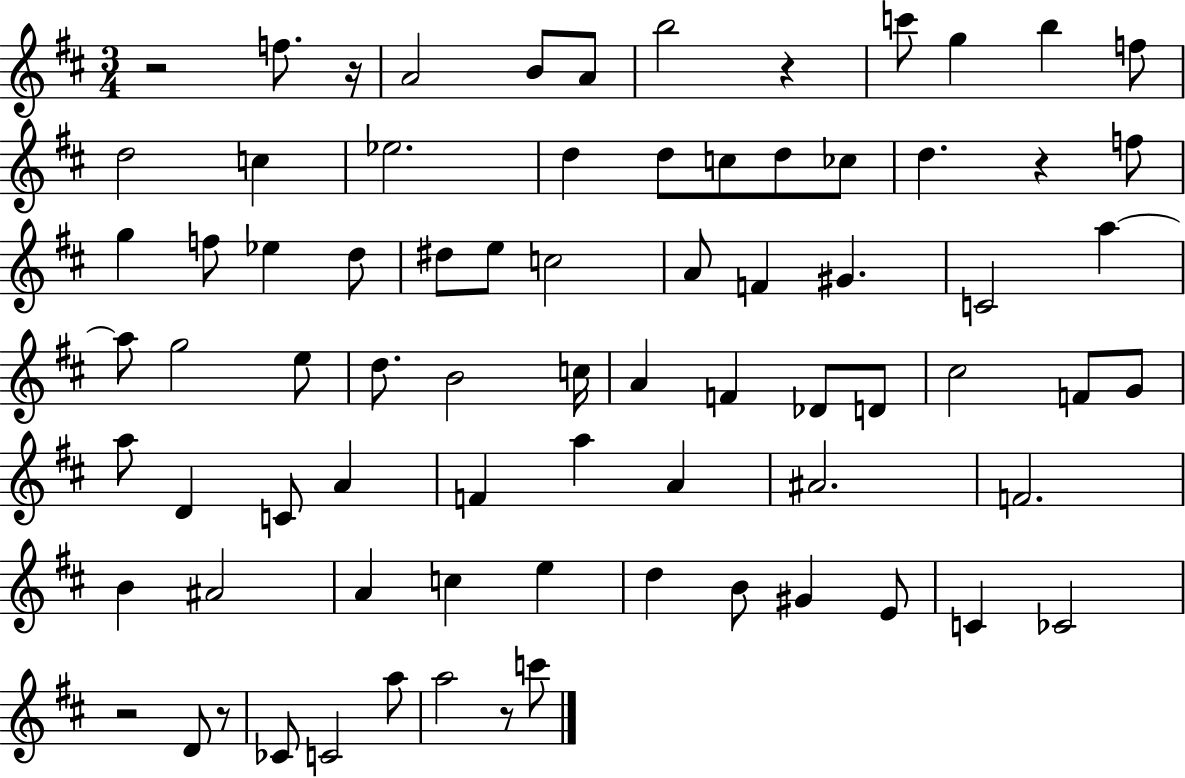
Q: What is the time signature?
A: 3/4